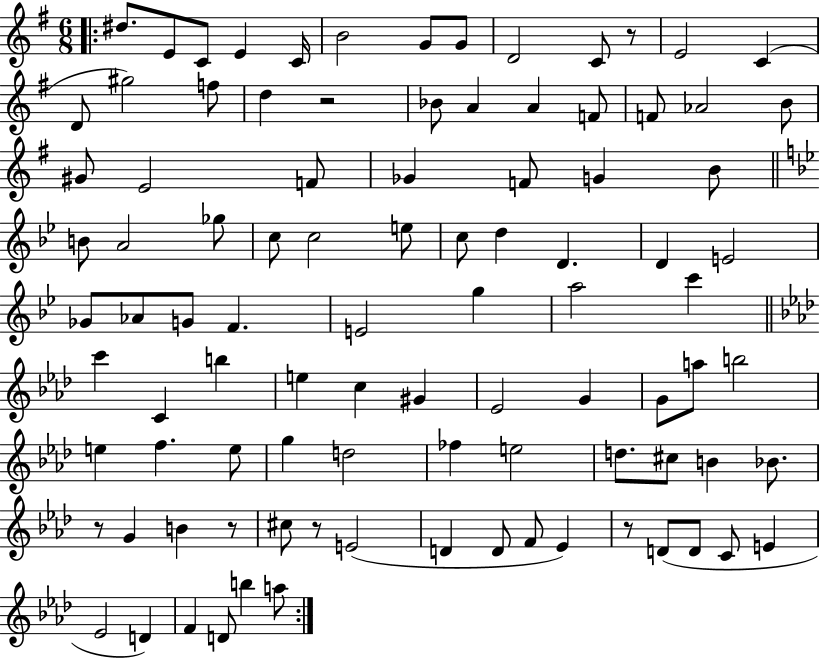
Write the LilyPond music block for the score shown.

{
  \clef treble
  \numericTimeSignature
  \time 6/8
  \key g \major
  \repeat volta 2 { \bar ".|:" dis''8. e'8 c'8 e'4 c'16 | b'2 g'8 g'8 | d'2 c'8 r8 | e'2 c'4( | \break d'8 gis''2) f''8 | d''4 r2 | bes'8 a'4 a'4 f'8 | f'8 aes'2 b'8 | \break gis'8 e'2 f'8 | ges'4 f'8 g'4 b'8 | \bar "||" \break \key g \minor b'8 a'2 ges''8 | c''8 c''2 e''8 | c''8 d''4 d'4. | d'4 e'2 | \break ges'8 aes'8 g'8 f'4. | e'2 g''4 | a''2 c'''4 | \bar "||" \break \key aes \major c'''4 c'4 b''4 | e''4 c''4 gis'4 | ees'2 g'4 | g'8 a''8 b''2 | \break e''4 f''4. e''8 | g''4 d''2 | fes''4 e''2 | d''8. cis''8 b'4 bes'8. | \break r8 g'4 b'4 r8 | cis''8 r8 e'2( | d'4 d'8 f'8 ees'4) | r8 d'8( d'8 c'8 e'4 | \break ees'2 d'4) | f'4 d'8 b''4 a''8 | }
}